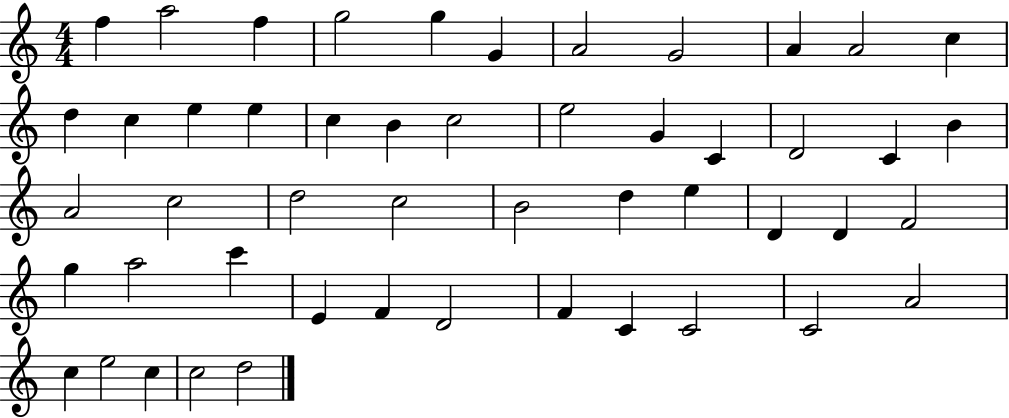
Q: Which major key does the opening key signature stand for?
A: C major